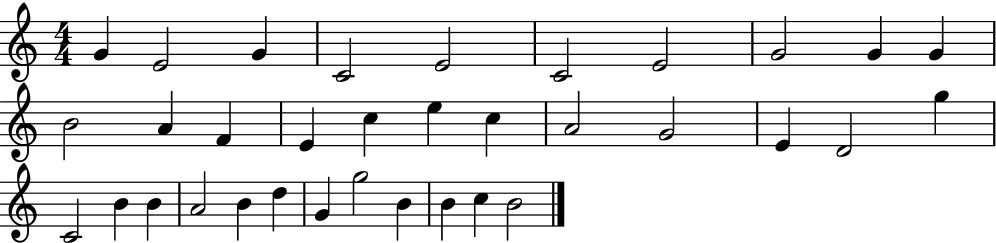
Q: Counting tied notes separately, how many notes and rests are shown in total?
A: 34